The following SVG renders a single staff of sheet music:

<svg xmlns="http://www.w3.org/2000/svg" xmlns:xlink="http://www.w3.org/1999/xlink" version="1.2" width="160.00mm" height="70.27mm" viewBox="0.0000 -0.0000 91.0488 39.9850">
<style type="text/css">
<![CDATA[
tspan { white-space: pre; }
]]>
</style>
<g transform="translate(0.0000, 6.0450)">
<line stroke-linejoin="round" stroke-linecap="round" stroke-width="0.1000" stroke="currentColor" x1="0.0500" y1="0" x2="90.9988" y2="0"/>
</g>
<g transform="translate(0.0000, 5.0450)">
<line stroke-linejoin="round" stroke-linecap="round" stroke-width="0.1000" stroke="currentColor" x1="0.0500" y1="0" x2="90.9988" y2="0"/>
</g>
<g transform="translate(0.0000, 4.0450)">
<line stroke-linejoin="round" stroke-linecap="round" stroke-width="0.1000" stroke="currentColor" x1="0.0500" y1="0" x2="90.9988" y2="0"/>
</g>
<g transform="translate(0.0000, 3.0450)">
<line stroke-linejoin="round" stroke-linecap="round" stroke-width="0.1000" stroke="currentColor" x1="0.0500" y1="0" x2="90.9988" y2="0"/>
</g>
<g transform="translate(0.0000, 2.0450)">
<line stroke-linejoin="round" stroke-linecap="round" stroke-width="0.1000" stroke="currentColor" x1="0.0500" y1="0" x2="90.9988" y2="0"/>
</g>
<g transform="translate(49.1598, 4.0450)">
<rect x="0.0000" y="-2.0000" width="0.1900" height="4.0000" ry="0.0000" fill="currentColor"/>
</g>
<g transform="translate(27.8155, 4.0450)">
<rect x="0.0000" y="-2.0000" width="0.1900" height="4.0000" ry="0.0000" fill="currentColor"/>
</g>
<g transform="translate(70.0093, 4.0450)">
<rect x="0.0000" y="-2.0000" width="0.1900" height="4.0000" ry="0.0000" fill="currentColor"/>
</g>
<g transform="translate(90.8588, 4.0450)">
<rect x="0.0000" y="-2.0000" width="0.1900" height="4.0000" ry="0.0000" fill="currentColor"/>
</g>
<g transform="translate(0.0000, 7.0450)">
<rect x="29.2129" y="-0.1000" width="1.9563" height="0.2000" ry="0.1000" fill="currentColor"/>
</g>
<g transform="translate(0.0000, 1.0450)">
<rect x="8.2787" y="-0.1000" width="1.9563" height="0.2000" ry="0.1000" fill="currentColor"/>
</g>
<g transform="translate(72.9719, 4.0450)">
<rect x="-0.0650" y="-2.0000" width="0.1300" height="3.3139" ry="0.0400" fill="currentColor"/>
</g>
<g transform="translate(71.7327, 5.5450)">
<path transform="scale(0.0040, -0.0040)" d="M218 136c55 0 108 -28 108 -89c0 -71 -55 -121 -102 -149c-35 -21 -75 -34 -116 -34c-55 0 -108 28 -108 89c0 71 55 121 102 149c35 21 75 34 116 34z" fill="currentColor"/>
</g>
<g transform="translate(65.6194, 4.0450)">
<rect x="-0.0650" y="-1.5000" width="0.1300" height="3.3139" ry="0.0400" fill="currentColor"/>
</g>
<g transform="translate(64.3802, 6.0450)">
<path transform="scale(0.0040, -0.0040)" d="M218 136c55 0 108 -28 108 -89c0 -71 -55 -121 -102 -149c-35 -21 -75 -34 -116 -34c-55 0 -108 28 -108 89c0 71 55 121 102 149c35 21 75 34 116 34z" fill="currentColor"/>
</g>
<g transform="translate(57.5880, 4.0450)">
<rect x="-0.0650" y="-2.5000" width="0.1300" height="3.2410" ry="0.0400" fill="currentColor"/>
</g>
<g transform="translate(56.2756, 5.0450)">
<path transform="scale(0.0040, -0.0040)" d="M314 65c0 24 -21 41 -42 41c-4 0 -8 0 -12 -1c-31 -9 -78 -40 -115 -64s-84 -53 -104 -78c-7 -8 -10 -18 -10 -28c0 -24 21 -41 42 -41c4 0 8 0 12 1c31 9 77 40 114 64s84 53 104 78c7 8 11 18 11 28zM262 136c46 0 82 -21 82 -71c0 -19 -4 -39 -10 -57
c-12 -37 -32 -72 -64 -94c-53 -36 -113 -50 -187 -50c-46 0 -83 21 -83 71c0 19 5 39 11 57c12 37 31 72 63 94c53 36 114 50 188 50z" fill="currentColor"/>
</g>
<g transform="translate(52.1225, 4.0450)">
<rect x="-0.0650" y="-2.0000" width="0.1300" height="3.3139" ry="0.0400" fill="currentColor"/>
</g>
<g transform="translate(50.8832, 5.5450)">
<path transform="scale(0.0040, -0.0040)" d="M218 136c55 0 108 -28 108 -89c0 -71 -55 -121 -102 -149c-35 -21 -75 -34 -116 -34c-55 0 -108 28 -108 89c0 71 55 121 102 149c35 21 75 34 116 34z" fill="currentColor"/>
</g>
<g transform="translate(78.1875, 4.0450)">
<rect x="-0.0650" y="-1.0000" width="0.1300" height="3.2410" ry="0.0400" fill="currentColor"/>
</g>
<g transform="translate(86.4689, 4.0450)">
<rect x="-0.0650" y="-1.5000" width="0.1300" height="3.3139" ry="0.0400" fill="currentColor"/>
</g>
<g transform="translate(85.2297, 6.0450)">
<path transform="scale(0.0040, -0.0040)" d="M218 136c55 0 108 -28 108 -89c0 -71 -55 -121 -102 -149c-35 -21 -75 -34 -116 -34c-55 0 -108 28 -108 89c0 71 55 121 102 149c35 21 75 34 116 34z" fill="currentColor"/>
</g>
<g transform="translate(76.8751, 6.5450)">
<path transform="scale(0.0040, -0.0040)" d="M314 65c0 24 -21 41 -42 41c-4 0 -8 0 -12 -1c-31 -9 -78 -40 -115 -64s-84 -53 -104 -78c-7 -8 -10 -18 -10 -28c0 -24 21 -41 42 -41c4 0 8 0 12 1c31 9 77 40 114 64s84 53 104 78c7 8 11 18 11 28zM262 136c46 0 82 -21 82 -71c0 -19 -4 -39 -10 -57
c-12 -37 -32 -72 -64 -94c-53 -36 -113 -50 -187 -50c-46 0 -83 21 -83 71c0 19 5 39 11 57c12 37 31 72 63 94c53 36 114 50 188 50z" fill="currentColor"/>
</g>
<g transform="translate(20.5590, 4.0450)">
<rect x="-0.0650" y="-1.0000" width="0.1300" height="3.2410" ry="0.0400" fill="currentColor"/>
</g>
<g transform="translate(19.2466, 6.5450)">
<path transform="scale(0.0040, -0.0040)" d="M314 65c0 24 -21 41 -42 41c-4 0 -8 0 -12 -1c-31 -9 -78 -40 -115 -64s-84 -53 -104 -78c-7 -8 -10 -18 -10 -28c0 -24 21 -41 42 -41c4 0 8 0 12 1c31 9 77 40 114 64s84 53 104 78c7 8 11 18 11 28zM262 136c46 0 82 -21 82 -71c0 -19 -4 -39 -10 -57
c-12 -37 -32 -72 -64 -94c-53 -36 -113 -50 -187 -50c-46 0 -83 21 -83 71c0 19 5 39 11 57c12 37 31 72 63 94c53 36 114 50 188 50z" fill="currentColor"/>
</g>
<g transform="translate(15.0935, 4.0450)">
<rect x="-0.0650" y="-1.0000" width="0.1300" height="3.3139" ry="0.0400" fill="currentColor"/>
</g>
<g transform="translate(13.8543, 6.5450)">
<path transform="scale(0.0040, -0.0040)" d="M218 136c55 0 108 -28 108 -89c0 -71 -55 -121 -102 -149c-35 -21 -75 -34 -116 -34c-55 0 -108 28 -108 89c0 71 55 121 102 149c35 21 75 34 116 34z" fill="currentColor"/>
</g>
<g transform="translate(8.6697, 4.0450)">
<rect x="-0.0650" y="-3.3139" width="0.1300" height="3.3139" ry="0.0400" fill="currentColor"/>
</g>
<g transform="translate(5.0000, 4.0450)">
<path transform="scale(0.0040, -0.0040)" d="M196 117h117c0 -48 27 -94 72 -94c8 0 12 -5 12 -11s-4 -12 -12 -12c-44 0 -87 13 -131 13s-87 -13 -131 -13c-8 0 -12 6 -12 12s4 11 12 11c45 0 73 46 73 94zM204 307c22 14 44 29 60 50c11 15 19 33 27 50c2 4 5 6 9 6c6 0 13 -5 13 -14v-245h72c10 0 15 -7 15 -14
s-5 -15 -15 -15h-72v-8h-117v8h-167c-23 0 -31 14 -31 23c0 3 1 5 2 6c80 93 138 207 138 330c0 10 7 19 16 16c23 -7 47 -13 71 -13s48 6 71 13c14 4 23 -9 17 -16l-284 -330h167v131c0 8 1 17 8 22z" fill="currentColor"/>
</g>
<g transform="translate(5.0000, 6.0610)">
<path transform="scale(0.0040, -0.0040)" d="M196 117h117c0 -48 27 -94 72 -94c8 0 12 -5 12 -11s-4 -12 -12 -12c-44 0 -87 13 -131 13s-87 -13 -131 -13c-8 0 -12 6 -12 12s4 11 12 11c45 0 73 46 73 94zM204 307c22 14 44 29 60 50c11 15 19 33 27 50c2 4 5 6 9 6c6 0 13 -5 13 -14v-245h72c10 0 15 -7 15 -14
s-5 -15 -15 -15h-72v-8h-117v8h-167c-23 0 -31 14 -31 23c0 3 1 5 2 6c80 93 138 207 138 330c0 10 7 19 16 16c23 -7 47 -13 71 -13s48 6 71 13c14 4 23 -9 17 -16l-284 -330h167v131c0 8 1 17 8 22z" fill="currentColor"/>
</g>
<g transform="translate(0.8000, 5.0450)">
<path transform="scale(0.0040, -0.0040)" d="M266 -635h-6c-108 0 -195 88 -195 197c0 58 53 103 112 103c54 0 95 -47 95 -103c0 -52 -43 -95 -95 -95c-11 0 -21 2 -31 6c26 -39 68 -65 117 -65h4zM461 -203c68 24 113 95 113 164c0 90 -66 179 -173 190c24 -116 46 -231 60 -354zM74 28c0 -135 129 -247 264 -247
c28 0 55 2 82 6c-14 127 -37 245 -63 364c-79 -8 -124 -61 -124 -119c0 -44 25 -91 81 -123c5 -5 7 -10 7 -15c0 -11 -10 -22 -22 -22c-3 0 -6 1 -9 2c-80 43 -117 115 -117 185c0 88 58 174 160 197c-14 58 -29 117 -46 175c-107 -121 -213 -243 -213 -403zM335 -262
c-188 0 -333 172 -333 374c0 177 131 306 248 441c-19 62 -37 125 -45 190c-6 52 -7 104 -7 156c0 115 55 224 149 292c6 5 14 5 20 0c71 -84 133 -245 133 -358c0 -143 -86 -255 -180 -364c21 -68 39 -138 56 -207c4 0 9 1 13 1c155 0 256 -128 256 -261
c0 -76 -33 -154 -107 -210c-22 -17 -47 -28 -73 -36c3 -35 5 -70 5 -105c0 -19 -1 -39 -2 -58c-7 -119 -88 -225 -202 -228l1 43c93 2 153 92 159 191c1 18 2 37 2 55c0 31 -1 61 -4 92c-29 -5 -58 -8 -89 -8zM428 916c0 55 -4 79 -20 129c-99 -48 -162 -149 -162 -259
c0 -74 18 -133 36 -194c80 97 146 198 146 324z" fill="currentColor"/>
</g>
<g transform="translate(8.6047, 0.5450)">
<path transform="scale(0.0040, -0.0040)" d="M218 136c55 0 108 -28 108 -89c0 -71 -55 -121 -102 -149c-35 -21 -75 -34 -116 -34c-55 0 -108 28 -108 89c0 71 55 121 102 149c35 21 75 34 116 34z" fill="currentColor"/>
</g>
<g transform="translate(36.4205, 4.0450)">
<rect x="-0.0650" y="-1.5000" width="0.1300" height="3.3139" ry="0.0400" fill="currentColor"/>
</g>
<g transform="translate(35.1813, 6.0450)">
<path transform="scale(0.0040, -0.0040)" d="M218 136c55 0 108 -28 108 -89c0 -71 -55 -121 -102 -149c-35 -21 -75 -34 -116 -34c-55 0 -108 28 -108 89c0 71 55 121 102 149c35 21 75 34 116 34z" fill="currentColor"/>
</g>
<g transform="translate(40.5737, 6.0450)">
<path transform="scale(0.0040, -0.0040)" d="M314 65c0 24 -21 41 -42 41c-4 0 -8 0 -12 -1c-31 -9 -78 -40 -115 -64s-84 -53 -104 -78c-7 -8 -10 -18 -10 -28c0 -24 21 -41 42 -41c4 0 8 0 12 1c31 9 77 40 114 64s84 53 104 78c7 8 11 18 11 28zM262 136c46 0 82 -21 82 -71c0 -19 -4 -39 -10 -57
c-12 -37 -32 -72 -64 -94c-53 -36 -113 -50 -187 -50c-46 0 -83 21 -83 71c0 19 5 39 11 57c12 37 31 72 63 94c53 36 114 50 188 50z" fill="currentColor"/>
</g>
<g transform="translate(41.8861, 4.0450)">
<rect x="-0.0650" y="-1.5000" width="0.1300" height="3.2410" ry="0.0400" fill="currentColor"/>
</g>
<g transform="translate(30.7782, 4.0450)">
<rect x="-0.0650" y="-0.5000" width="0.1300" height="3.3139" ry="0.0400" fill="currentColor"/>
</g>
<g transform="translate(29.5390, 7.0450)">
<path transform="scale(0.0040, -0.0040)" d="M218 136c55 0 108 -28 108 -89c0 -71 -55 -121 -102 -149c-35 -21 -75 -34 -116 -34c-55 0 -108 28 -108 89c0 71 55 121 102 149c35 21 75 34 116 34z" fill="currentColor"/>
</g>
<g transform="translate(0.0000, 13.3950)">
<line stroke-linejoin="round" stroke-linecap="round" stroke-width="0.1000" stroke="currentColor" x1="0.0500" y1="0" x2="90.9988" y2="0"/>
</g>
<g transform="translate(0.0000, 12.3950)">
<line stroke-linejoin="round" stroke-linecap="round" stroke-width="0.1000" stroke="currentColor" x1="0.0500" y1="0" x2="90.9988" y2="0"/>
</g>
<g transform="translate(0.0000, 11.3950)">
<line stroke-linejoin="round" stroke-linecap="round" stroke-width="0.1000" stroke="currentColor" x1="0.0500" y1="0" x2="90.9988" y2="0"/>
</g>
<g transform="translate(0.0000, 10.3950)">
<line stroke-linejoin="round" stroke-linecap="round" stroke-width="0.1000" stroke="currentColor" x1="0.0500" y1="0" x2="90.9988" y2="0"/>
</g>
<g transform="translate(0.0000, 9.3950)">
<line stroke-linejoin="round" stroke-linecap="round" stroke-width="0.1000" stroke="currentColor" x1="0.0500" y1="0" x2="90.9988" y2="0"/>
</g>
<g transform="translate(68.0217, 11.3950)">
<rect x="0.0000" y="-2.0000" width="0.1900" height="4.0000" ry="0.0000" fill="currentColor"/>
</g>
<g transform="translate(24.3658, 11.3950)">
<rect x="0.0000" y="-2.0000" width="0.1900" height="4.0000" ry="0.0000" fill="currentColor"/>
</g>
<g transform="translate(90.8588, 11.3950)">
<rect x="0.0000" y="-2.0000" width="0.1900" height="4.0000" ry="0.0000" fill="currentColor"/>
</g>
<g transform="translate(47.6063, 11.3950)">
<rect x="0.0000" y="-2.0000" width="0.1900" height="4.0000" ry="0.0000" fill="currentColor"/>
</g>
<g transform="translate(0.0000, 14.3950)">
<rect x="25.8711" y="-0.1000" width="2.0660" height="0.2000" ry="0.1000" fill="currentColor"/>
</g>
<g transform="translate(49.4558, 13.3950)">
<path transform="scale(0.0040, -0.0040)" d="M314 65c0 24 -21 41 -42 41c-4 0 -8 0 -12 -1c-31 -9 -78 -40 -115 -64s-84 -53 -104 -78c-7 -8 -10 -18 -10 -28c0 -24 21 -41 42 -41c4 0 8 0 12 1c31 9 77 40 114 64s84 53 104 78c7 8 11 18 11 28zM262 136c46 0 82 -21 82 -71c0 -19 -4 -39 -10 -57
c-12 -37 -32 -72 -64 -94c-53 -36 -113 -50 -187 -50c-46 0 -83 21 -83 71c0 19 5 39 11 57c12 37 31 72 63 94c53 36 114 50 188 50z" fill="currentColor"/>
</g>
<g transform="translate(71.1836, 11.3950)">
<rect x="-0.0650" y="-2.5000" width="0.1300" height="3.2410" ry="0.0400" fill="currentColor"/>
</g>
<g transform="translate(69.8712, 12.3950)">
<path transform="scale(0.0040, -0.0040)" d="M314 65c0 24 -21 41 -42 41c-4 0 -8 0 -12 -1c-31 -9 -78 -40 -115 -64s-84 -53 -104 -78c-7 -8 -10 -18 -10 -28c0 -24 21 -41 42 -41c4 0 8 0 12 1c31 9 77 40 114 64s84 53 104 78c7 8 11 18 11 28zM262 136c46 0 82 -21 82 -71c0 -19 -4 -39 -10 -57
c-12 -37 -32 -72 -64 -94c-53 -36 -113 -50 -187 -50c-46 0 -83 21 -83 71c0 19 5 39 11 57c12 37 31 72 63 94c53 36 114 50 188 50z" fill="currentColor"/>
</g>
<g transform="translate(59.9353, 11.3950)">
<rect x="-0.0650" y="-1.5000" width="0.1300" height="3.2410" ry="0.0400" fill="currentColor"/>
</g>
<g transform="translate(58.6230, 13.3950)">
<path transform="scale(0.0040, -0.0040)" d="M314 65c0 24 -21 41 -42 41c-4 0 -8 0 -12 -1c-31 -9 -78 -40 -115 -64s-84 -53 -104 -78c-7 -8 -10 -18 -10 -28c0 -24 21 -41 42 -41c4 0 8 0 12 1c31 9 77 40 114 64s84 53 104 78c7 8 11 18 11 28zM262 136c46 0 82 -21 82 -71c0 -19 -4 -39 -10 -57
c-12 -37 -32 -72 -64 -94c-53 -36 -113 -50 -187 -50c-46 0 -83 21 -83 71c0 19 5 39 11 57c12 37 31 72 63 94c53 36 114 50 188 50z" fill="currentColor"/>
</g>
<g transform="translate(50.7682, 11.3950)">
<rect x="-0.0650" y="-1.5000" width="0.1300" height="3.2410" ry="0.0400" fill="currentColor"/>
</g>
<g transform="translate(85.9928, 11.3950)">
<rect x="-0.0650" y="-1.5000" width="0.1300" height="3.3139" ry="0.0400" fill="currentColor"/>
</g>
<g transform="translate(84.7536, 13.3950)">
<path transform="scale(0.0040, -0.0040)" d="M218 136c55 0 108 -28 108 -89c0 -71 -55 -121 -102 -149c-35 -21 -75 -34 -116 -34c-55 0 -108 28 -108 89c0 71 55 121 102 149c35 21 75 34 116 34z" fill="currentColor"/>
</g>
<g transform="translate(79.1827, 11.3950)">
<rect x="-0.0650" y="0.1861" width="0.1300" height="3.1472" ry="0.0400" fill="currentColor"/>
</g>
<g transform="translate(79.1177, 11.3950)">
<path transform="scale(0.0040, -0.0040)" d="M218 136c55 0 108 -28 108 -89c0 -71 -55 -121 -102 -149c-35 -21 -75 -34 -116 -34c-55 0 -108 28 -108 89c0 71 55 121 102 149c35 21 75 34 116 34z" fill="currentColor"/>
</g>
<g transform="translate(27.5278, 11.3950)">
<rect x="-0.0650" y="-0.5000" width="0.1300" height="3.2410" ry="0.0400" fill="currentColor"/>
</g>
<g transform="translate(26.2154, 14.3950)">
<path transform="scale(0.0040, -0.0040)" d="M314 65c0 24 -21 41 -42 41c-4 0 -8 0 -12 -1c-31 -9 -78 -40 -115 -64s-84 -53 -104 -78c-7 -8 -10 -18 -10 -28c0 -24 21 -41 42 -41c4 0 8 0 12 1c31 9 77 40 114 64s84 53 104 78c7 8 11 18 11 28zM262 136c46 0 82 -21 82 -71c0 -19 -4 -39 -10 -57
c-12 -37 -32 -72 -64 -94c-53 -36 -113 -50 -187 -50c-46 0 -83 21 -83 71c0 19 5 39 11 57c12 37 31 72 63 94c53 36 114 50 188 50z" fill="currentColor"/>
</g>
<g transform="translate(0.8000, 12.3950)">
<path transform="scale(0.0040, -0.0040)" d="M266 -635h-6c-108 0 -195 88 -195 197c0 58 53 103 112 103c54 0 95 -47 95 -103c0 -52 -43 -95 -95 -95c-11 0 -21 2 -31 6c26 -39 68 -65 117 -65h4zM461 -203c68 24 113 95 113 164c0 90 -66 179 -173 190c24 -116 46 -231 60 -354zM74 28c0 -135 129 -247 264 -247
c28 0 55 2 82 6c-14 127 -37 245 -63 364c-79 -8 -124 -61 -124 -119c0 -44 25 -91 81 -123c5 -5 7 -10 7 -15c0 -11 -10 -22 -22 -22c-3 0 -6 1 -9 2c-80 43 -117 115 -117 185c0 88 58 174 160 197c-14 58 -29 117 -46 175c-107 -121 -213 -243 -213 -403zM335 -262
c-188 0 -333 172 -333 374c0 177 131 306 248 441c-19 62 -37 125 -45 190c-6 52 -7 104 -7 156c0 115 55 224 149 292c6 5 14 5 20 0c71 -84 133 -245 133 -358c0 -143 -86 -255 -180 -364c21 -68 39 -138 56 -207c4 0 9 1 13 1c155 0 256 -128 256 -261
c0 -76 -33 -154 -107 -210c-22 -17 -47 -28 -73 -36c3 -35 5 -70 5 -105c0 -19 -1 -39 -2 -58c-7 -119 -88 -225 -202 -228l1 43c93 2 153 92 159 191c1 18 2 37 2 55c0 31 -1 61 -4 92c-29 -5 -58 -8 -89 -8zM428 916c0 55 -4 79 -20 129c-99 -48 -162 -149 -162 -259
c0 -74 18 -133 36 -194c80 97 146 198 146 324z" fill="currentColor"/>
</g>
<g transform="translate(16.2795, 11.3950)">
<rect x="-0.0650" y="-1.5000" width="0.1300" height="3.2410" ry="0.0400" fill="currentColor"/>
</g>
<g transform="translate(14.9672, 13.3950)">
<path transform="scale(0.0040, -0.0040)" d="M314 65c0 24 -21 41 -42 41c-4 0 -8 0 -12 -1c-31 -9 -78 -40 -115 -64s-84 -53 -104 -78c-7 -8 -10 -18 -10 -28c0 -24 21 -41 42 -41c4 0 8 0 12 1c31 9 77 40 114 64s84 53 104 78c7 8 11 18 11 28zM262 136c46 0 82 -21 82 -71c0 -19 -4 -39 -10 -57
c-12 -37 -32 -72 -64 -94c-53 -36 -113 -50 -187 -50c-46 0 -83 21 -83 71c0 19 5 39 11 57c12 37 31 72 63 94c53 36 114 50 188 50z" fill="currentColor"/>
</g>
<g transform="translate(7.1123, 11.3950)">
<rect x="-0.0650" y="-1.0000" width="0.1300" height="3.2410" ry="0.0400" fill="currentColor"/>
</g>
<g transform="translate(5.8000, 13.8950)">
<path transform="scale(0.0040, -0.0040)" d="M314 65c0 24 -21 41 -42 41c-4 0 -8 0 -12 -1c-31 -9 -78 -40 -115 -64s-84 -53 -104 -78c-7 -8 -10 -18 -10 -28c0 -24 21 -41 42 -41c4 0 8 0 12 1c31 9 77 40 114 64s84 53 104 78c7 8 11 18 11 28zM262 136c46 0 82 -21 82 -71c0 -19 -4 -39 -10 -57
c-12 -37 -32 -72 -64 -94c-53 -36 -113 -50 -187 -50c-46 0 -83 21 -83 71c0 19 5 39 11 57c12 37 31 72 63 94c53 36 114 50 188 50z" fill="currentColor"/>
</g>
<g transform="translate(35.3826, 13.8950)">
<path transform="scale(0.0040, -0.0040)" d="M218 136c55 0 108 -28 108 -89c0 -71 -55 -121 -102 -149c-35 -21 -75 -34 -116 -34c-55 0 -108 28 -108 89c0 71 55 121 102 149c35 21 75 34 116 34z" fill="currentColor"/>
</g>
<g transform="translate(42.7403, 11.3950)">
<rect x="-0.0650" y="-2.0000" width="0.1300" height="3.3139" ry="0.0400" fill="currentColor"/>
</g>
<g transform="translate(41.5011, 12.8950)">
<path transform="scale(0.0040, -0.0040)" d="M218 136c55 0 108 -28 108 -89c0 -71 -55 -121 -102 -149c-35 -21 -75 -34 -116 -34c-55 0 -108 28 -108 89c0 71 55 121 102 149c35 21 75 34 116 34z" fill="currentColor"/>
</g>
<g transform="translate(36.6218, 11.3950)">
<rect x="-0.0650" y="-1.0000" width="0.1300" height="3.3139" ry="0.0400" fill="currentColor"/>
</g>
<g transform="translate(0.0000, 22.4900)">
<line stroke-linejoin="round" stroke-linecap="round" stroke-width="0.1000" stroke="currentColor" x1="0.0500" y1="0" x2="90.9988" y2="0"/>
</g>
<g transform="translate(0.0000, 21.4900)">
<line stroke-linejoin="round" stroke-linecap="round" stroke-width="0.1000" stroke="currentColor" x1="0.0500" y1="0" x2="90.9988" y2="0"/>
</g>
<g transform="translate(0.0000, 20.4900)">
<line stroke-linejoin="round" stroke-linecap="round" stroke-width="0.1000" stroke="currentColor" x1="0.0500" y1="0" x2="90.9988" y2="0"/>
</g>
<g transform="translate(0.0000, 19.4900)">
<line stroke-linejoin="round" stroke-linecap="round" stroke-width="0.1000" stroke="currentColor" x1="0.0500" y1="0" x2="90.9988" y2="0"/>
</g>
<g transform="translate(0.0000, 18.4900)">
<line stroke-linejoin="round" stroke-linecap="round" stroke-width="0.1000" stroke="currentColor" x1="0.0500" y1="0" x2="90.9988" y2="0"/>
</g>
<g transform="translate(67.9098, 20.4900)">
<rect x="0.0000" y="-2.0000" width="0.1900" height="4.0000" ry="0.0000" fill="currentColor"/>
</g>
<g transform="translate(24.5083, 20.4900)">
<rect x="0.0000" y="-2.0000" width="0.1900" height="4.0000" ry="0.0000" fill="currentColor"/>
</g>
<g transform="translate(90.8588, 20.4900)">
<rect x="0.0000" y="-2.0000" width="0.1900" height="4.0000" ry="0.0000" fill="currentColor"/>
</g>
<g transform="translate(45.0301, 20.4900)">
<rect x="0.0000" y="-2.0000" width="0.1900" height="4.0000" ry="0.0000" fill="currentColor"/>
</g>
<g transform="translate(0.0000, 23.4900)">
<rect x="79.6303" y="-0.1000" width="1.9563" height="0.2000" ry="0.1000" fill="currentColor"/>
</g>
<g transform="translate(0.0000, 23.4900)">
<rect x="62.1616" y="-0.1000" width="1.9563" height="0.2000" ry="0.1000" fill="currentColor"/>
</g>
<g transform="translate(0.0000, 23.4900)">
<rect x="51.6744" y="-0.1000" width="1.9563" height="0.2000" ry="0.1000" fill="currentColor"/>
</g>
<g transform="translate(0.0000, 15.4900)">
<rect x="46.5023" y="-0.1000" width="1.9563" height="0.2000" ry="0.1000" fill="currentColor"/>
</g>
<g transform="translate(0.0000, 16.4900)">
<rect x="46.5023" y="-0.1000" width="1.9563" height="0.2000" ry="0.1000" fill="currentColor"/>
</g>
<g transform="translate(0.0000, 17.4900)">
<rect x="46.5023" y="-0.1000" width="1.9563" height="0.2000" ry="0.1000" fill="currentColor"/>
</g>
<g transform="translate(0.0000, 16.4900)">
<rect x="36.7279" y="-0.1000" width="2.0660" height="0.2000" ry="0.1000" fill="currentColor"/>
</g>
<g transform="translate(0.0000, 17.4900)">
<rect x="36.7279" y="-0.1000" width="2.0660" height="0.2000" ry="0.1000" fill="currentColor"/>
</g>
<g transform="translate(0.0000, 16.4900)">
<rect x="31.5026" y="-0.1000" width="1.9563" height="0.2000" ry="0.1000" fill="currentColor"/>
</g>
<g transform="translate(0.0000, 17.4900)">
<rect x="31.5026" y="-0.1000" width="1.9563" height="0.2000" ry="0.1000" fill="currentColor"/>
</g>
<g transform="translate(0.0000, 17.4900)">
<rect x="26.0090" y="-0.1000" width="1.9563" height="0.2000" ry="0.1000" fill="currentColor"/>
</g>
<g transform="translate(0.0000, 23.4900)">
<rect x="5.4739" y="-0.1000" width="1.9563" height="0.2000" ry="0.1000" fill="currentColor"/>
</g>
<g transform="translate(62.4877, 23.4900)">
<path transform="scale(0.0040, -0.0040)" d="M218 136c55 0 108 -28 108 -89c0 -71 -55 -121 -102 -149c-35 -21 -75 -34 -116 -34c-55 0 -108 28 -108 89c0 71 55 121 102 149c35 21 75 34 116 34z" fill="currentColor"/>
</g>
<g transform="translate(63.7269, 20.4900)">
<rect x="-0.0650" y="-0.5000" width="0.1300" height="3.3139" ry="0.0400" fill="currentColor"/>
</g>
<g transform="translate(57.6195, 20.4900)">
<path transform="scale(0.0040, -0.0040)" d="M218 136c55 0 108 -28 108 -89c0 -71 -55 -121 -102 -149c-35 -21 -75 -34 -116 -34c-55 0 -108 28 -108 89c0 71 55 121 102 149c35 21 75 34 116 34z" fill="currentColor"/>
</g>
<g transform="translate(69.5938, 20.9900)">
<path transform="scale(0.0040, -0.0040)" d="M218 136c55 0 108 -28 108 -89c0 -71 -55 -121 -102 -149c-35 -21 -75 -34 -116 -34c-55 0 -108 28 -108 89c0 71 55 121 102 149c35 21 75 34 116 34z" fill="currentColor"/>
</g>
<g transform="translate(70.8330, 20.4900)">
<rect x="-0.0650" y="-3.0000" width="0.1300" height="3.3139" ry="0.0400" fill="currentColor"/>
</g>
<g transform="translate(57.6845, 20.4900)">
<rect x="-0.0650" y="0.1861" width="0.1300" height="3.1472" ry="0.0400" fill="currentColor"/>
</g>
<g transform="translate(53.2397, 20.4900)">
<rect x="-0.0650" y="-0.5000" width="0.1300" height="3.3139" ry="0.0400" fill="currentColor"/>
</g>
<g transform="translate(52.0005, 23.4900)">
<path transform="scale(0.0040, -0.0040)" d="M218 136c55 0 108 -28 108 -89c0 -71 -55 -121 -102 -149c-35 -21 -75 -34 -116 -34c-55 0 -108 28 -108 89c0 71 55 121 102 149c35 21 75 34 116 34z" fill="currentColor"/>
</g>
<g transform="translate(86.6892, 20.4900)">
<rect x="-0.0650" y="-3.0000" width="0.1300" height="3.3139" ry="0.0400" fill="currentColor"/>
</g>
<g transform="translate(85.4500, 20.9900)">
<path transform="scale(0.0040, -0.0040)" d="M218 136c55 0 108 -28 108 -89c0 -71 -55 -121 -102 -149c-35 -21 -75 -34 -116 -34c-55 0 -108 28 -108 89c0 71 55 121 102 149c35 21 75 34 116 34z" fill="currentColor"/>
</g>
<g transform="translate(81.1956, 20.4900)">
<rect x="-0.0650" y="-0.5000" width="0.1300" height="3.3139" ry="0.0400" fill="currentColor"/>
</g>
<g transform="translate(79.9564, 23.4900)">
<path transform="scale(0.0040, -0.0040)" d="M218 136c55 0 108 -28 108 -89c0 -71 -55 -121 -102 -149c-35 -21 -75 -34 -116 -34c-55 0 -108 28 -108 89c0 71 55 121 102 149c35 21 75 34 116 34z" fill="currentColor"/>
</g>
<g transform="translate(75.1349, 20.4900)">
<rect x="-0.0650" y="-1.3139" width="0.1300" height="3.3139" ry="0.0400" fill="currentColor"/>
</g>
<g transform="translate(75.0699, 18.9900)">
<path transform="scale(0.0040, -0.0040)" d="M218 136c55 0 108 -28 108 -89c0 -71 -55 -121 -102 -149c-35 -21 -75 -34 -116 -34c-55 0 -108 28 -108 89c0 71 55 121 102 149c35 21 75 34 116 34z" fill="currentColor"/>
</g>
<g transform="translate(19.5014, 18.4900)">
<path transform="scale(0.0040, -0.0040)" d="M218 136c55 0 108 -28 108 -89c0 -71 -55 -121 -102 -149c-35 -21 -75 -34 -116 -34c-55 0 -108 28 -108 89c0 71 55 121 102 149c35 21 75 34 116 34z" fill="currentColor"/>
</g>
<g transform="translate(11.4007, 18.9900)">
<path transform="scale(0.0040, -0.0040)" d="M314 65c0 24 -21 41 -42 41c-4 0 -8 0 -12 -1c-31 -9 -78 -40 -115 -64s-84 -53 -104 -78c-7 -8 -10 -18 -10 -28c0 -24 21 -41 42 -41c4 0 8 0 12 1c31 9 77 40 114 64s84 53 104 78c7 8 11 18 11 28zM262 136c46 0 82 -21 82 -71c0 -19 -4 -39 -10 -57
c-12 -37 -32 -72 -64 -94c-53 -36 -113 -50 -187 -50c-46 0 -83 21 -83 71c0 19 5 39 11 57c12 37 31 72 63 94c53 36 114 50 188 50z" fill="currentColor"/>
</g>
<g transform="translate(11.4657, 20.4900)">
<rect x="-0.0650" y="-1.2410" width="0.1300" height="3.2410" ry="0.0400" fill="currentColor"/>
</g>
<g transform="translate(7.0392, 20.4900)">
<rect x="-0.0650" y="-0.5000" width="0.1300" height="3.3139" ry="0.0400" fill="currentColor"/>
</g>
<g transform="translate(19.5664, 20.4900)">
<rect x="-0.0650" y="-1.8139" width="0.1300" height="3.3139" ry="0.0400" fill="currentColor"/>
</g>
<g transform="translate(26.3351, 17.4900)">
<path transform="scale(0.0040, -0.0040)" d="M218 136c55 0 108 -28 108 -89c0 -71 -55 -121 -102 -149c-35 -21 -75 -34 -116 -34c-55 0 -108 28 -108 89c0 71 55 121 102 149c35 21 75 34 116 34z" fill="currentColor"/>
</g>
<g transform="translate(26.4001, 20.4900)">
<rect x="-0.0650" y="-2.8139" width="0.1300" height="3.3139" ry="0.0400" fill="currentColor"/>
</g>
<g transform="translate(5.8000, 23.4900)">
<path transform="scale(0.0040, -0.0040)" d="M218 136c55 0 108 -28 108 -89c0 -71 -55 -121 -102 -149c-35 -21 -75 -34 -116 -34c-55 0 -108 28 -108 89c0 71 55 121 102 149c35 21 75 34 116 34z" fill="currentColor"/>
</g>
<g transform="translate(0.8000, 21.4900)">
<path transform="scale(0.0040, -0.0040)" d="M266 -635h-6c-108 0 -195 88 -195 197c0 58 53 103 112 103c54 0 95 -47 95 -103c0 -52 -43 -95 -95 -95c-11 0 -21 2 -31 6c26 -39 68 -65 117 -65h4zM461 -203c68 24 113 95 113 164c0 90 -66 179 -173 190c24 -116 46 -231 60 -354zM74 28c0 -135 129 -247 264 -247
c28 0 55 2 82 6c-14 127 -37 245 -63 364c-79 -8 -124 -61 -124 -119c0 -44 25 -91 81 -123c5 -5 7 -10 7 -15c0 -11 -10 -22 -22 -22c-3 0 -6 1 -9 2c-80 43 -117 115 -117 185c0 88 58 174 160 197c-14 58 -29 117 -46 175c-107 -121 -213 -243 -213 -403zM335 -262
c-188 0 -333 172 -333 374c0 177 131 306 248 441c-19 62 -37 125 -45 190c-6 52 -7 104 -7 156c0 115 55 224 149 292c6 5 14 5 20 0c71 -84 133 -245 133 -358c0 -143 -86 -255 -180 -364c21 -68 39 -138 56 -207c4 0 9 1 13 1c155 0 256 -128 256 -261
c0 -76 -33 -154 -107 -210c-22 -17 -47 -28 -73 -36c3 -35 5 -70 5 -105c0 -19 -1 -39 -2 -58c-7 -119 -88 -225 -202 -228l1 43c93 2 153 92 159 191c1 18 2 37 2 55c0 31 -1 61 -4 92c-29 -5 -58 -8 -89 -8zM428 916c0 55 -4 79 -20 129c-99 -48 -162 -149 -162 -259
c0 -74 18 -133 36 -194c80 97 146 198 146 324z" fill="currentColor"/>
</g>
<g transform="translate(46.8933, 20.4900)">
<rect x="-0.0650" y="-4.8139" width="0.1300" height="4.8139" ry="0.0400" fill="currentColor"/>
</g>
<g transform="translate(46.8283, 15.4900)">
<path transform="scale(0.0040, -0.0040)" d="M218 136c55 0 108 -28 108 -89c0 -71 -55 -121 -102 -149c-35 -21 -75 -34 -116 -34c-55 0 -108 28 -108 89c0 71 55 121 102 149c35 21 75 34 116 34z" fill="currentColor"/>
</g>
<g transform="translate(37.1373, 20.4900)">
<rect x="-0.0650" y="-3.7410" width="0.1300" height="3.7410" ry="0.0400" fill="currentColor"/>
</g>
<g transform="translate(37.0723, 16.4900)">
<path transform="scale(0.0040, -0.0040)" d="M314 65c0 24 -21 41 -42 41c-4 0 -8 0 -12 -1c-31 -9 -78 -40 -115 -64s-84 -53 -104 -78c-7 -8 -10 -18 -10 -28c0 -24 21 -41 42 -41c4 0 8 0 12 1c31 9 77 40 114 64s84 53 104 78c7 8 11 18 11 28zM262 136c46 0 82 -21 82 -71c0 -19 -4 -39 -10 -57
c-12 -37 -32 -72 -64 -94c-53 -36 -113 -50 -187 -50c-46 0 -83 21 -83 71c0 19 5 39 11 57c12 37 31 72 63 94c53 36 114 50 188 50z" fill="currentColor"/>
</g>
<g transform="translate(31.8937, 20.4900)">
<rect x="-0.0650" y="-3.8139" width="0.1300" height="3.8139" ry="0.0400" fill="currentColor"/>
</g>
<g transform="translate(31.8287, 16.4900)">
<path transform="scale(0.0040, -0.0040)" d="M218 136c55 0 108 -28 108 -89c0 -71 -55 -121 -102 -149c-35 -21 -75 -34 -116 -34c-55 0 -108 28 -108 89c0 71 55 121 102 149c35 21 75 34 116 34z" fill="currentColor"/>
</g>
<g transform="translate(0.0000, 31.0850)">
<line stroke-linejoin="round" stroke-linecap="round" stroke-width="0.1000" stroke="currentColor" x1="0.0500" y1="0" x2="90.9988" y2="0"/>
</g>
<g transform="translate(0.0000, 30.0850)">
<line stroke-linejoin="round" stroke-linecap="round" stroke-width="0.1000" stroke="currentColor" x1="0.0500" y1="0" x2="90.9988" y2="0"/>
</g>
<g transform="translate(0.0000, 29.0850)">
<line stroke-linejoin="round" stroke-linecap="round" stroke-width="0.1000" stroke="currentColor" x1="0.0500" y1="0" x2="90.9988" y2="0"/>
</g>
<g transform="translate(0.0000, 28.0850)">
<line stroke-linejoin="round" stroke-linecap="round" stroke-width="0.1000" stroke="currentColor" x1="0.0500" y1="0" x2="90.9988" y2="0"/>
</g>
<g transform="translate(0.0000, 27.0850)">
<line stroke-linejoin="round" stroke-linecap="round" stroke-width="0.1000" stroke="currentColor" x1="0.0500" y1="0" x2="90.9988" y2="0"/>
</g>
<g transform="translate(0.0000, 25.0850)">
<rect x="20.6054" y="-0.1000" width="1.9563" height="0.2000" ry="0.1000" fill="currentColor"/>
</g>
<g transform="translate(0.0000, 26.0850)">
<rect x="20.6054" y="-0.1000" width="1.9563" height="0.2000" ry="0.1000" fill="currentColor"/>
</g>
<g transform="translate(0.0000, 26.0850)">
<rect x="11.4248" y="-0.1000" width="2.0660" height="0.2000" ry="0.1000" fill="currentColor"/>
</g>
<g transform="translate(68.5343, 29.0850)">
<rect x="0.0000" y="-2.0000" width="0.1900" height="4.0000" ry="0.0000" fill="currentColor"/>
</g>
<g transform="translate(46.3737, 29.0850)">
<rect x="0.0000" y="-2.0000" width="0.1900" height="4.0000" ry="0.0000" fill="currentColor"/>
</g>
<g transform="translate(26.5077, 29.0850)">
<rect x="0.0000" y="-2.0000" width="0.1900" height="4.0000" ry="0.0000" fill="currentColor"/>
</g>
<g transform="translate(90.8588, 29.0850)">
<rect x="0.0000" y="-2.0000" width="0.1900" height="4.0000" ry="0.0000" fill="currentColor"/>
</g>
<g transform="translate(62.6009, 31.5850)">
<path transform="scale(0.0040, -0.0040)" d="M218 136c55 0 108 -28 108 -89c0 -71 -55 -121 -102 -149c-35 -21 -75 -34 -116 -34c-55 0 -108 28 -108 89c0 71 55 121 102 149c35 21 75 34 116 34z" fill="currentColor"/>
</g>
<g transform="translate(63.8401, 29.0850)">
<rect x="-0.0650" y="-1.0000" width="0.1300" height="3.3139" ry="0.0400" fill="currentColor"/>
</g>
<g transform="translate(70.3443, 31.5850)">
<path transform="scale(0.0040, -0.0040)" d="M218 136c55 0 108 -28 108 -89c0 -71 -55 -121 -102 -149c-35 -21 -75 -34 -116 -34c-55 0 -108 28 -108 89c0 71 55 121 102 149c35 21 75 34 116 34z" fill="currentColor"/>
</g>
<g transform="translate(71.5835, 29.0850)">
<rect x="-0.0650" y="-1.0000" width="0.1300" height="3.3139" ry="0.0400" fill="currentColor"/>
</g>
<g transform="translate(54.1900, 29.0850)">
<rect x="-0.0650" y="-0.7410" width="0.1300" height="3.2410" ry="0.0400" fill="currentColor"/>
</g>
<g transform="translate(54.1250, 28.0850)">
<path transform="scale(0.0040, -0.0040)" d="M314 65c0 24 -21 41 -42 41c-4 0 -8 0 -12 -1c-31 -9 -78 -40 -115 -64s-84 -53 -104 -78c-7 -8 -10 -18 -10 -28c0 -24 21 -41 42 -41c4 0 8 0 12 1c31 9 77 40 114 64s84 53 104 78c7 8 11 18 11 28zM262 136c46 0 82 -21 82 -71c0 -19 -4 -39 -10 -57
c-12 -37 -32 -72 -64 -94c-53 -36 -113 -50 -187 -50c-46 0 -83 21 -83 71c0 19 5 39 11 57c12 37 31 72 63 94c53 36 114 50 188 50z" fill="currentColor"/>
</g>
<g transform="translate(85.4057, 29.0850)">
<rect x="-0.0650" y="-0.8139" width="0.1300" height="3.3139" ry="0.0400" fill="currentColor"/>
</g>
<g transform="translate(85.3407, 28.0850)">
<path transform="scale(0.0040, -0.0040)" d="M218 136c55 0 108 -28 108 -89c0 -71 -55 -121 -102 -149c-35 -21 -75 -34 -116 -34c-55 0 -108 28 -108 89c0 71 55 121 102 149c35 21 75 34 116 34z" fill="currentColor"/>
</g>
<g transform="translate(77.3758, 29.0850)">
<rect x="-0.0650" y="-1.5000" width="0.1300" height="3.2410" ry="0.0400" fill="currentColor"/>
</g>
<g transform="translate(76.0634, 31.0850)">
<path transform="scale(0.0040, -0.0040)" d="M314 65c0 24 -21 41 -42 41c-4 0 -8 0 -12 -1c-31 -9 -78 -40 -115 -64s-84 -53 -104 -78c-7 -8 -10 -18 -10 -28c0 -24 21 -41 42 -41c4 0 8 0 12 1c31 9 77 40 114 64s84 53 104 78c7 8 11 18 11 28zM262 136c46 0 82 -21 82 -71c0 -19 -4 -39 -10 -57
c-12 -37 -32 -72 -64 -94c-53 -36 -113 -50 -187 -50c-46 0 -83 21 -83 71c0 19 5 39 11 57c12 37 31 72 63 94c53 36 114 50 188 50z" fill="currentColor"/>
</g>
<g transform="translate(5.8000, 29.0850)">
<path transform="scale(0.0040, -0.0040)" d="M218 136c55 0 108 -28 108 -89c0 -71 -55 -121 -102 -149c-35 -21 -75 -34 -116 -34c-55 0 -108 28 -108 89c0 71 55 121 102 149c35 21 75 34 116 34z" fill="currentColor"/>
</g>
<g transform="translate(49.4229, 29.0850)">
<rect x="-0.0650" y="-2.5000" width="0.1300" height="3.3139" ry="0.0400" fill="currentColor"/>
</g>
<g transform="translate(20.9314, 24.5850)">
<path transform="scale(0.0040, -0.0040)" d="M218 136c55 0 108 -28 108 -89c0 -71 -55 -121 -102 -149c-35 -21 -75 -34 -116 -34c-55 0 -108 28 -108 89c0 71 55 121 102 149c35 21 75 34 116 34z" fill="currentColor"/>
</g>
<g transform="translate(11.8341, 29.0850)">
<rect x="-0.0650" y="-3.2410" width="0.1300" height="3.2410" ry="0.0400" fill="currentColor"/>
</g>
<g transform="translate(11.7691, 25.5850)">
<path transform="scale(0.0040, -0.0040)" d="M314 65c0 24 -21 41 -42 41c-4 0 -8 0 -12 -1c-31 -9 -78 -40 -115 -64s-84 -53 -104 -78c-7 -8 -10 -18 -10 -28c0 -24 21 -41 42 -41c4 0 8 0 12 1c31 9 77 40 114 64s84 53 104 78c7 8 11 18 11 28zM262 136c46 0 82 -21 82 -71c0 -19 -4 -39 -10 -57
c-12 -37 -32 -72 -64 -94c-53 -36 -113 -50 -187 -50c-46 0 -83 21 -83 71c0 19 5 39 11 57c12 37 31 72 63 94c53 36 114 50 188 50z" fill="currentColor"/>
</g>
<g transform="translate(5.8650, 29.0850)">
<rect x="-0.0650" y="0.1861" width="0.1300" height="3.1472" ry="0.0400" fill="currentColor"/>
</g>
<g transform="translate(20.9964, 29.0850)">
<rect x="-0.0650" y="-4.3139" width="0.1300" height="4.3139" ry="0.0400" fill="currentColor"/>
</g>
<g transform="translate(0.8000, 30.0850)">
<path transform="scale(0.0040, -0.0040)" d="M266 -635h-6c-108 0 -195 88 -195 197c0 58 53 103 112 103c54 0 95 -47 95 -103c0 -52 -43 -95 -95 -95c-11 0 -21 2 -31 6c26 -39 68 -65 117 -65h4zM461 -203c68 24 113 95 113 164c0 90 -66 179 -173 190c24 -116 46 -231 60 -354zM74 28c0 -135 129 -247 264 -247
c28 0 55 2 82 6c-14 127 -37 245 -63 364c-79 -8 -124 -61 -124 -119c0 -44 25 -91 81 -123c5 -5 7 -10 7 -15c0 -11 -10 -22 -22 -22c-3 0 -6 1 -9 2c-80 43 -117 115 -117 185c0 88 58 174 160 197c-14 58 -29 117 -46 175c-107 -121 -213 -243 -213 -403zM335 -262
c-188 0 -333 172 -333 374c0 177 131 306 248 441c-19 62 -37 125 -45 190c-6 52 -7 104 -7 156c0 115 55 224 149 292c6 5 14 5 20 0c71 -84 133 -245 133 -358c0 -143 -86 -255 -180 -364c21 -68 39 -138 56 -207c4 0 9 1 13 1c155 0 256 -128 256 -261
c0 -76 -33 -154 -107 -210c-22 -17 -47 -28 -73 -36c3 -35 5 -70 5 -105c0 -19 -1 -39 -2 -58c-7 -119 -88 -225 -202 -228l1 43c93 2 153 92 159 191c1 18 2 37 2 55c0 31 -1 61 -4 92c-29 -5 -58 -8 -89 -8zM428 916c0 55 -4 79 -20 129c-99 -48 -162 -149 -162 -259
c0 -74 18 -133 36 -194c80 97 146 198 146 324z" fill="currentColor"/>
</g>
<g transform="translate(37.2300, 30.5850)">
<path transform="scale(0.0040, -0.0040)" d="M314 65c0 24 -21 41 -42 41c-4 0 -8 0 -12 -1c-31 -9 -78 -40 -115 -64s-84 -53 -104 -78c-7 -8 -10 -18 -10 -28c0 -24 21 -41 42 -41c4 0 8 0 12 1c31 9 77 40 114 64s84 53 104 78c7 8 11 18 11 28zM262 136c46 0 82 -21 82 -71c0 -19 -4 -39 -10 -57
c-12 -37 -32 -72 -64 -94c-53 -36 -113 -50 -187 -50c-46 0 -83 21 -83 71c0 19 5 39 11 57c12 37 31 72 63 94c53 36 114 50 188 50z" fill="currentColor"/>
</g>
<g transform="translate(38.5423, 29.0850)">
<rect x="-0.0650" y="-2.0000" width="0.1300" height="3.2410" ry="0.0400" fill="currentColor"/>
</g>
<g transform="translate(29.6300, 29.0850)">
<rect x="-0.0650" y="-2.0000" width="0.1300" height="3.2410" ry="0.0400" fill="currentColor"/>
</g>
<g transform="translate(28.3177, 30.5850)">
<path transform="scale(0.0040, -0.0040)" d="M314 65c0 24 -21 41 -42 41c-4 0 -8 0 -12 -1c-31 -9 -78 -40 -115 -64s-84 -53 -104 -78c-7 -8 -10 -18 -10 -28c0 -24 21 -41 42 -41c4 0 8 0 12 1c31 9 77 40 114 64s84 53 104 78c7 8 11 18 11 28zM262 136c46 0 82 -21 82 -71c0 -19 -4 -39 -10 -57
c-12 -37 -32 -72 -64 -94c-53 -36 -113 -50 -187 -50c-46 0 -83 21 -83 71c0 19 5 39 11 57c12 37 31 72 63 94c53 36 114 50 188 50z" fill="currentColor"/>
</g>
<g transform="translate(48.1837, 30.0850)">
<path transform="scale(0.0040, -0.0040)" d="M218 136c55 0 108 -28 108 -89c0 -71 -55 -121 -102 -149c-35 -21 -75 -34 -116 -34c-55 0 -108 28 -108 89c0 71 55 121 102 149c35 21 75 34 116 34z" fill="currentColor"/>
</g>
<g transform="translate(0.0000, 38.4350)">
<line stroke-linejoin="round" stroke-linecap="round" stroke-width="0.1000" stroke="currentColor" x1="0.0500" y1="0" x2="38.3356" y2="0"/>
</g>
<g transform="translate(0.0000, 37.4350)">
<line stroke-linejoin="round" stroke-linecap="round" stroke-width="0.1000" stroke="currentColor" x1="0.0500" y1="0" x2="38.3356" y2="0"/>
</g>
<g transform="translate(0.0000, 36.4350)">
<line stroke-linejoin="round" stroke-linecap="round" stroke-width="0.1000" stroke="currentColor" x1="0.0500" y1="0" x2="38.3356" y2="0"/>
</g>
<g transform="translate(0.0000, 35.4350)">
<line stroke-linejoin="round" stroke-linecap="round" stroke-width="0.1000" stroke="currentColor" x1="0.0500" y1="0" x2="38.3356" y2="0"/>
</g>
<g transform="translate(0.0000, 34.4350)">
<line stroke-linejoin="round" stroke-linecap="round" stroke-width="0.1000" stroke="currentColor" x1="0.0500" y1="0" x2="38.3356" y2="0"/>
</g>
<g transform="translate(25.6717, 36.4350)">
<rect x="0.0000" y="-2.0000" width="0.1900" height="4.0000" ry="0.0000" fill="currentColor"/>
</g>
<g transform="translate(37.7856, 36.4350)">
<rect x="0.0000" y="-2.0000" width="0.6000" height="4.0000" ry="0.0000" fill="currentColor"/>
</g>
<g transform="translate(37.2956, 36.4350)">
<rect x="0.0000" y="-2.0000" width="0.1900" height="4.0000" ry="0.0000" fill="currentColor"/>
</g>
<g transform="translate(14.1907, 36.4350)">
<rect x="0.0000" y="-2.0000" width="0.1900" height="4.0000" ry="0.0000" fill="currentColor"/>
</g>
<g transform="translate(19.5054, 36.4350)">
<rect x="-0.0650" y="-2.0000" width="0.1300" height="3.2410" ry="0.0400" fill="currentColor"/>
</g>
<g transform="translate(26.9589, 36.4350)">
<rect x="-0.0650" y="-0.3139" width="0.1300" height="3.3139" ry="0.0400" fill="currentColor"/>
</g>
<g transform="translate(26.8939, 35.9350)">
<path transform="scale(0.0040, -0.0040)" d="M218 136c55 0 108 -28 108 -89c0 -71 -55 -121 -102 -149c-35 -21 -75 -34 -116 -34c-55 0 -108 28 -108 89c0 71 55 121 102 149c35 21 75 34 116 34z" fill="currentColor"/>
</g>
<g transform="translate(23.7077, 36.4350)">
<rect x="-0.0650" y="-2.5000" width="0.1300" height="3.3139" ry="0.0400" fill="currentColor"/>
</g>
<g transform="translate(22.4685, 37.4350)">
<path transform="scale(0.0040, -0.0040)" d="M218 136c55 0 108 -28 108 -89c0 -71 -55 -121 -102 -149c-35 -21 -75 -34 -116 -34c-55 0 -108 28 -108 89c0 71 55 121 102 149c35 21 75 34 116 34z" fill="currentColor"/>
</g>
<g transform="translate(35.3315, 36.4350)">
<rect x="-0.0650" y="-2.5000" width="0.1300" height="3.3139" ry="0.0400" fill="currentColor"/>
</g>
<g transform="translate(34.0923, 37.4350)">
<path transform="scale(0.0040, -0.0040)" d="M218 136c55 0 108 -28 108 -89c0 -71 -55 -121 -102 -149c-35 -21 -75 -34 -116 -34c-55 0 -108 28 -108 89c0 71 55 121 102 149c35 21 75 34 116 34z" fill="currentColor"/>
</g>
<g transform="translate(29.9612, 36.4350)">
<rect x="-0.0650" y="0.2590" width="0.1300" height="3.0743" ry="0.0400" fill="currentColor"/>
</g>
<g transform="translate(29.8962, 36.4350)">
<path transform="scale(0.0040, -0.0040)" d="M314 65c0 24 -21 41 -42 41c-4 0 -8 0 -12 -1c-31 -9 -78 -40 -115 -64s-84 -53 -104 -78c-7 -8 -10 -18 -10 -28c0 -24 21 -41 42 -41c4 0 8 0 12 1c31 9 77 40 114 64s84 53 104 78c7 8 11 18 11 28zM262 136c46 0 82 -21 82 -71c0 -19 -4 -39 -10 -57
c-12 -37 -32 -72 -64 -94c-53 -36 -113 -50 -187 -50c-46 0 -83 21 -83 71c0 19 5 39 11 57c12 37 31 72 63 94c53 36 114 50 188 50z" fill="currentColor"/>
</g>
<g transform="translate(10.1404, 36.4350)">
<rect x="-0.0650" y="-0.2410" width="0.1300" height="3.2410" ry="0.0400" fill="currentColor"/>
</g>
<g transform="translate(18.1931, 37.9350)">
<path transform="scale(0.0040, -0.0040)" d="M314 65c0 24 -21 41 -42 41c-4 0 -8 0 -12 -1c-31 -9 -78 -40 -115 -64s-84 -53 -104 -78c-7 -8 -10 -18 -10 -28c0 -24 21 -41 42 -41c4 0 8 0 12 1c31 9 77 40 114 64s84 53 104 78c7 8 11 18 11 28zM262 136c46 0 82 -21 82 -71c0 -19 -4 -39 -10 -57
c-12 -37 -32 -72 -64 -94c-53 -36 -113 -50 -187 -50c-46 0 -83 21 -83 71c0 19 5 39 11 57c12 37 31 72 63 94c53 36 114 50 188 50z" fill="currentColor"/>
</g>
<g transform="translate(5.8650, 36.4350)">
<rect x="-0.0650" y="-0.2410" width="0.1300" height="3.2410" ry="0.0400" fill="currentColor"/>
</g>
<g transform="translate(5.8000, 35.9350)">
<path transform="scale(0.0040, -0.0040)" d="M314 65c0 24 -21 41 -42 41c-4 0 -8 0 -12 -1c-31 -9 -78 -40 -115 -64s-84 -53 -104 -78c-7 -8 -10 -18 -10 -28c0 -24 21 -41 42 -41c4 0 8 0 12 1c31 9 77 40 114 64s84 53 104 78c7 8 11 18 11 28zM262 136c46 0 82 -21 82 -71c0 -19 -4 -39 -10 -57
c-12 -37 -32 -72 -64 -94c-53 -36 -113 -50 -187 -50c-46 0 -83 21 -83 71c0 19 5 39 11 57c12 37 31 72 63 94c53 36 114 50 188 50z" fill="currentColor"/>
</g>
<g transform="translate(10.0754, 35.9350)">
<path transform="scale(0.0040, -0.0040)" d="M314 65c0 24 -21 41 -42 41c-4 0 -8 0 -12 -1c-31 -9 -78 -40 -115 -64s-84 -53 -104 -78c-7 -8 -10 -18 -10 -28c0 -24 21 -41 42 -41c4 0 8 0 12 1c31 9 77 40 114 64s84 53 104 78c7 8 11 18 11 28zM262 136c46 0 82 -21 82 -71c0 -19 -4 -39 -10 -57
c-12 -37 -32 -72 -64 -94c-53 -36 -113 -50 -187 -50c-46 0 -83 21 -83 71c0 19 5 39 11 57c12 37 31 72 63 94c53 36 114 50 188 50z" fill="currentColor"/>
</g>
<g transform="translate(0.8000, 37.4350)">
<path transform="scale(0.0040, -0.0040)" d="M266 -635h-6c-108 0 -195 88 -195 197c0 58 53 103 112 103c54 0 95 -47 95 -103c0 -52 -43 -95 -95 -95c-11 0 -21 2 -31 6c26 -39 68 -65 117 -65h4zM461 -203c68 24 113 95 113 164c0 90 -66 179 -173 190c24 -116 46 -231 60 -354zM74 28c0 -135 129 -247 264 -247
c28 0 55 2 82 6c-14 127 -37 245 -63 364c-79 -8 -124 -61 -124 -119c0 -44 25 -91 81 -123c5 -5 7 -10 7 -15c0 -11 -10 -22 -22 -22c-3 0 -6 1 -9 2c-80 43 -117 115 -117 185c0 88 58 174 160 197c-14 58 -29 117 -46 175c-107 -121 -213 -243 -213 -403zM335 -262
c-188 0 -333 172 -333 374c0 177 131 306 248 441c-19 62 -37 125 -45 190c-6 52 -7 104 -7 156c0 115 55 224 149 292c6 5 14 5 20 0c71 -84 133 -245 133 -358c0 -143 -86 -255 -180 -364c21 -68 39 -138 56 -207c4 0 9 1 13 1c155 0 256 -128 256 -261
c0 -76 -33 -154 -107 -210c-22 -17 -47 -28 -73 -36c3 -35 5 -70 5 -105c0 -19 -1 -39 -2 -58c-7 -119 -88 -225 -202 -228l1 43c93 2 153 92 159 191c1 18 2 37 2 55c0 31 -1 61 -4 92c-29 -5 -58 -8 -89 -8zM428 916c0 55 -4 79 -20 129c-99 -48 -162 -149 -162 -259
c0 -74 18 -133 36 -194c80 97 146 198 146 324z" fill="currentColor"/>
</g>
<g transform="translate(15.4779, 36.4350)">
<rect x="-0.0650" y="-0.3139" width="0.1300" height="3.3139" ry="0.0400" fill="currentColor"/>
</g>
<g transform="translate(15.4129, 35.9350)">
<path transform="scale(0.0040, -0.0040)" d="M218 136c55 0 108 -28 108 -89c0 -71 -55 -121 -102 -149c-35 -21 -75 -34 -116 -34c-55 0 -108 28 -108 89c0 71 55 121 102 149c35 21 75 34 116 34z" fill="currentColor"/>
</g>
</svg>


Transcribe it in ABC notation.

X:1
T:
M:4/4
L:1/8
K:C
b2 D2 D4 | C2 E2 E4 | F2 G4 E2 | F2 D4 E2 |
D4 E4 | C4 D2 F2 | E4 E4 | G4 B2 E2 |
C2 e4 f2 | a2 c'2 c'4 | e'2 C2 B2 C2 | A2 e2 C2 A2 |
B2 b4 d'2 | F4 F4 | G2 d4 D2 | D2 E4 d2 |
c4 c4 | c2 F4 G2 | c2 B4 G2 |]